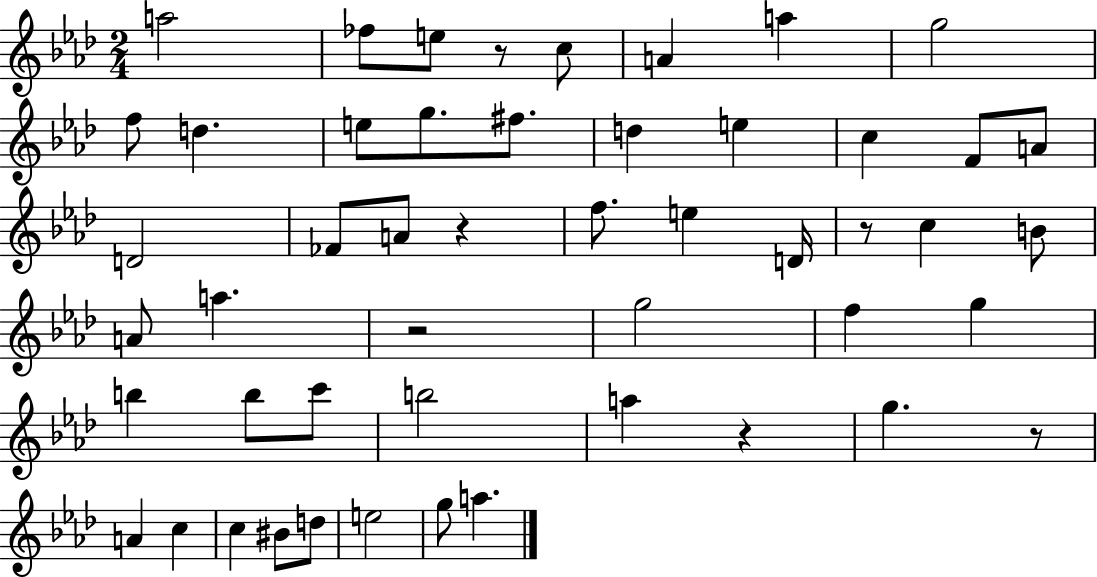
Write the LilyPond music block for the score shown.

{
  \clef treble
  \numericTimeSignature
  \time 2/4
  \key aes \major
  a''2 | fes''8 e''8 r8 c''8 | a'4 a''4 | g''2 | \break f''8 d''4. | e''8 g''8. fis''8. | d''4 e''4 | c''4 f'8 a'8 | \break d'2 | fes'8 a'8 r4 | f''8. e''4 d'16 | r8 c''4 b'8 | \break a'8 a''4. | r2 | g''2 | f''4 g''4 | \break b''4 b''8 c'''8 | b''2 | a''4 r4 | g''4. r8 | \break a'4 c''4 | c''4 bis'8 d''8 | e''2 | g''8 a''4. | \break \bar "|."
}